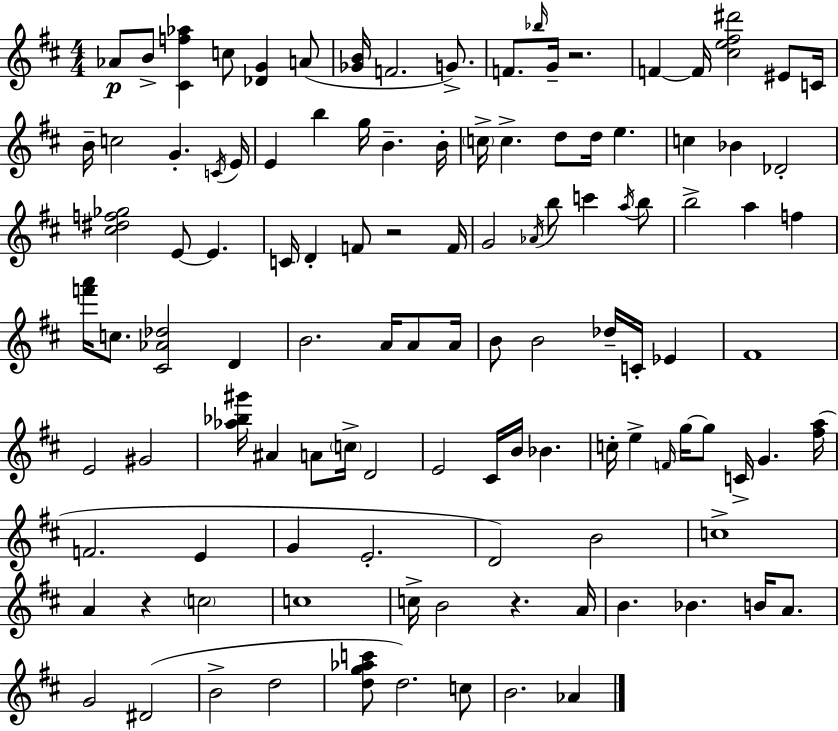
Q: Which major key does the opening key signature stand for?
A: D major